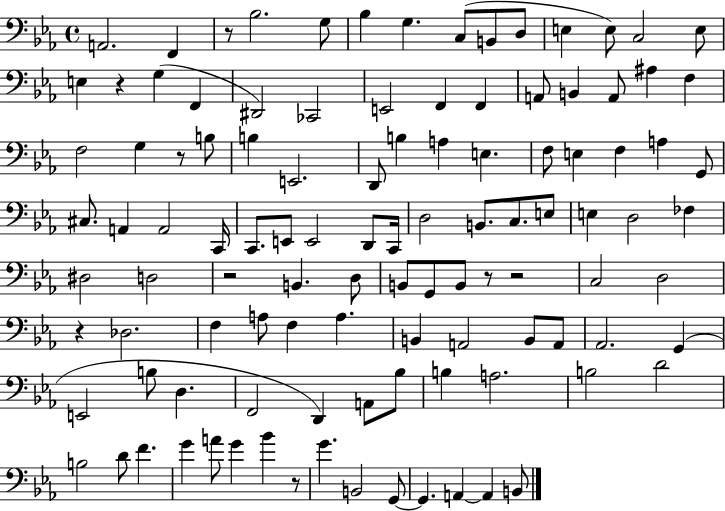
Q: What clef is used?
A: bass